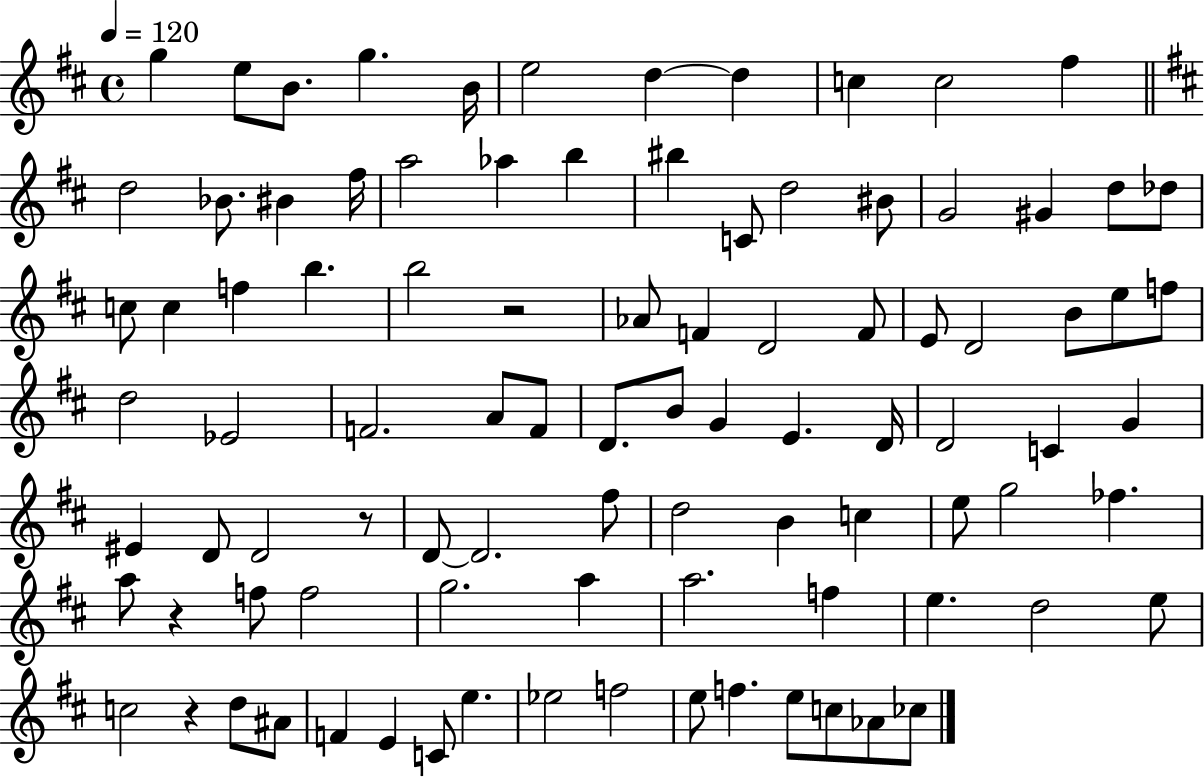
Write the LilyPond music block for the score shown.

{
  \clef treble
  \time 4/4
  \defaultTimeSignature
  \key d \major
  \tempo 4 = 120
  g''4 e''8 b'8. g''4. b'16 | e''2 d''4~ d''4 | c''4 c''2 fis''4 | \bar "||" \break \key b \minor d''2 bes'8. bis'4 fis''16 | a''2 aes''4 b''4 | bis''4 c'8 d''2 bis'8 | g'2 gis'4 d''8 des''8 | \break c''8 c''4 f''4 b''4. | b''2 r2 | aes'8 f'4 d'2 f'8 | e'8 d'2 b'8 e''8 f''8 | \break d''2 ees'2 | f'2. a'8 f'8 | d'8. b'8 g'4 e'4. d'16 | d'2 c'4 g'4 | \break eis'4 d'8 d'2 r8 | d'8~ d'2. fis''8 | d''2 b'4 c''4 | e''8 g''2 fes''4. | \break a''8 r4 f''8 f''2 | g''2. a''4 | a''2. f''4 | e''4. d''2 e''8 | \break c''2 r4 d''8 ais'8 | f'4 e'4 c'8 e''4. | ees''2 f''2 | e''8 f''4. e''8 c''8 aes'8 ces''8 | \break \bar "|."
}